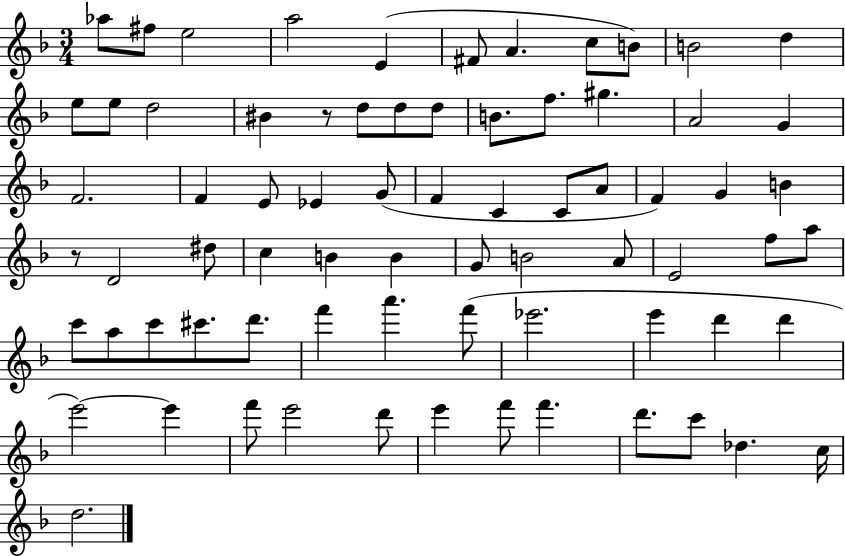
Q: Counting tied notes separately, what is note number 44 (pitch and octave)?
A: E4